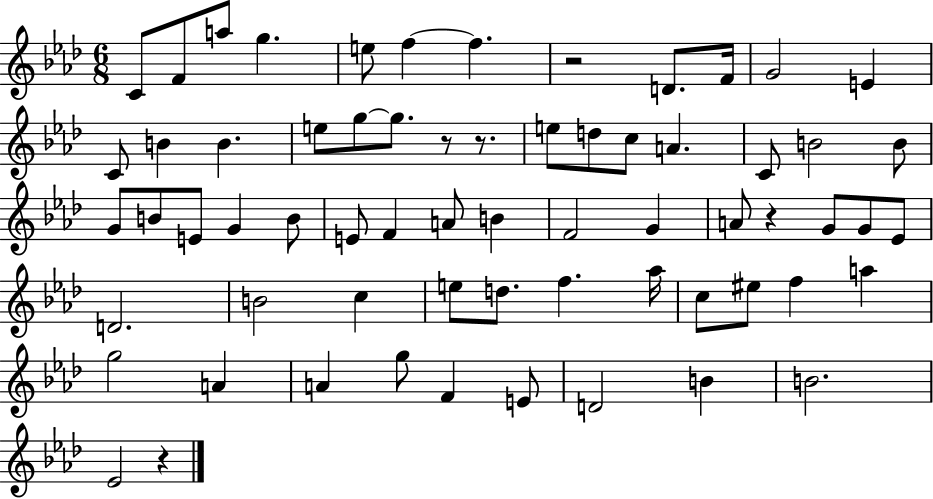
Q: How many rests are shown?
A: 5